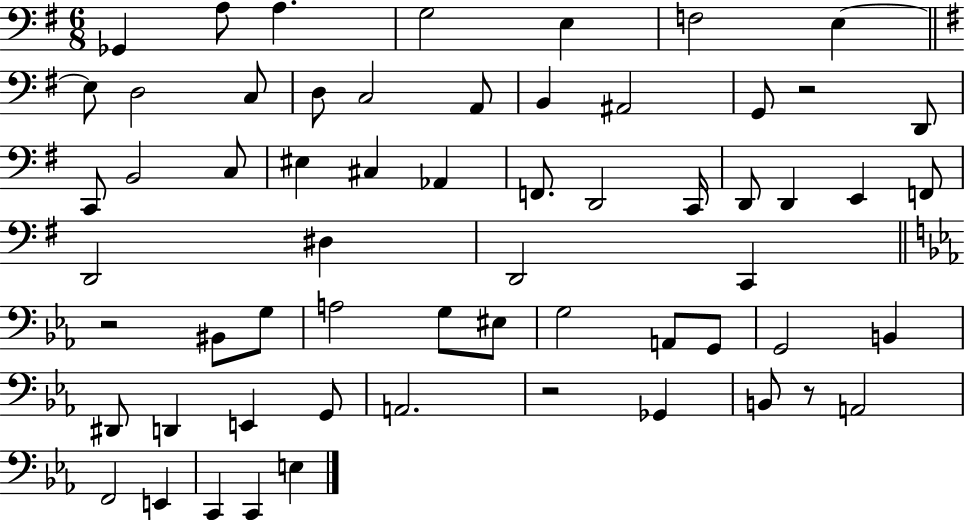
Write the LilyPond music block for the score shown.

{
  \clef bass
  \numericTimeSignature
  \time 6/8
  \key g \major
  ges,4 a8 a4. | g2 e4 | f2 e4~ | \bar "||" \break \key e \minor e8 d2 c8 | d8 c2 a,8 | b,4 ais,2 | g,8 r2 d,8 | \break c,8 b,2 c8 | eis4 cis4 aes,4 | f,8. d,2 c,16 | d,8 d,4 e,4 f,8 | \break d,2 dis4 | d,2 c,4 | \bar "||" \break \key c \minor r2 bis,8 g8 | a2 g8 eis8 | g2 a,8 g,8 | g,2 b,4 | \break dis,8 d,4 e,4 g,8 | a,2. | r2 ges,4 | b,8 r8 a,2 | \break f,2 e,4 | c,4 c,4 e4 | \bar "|."
}